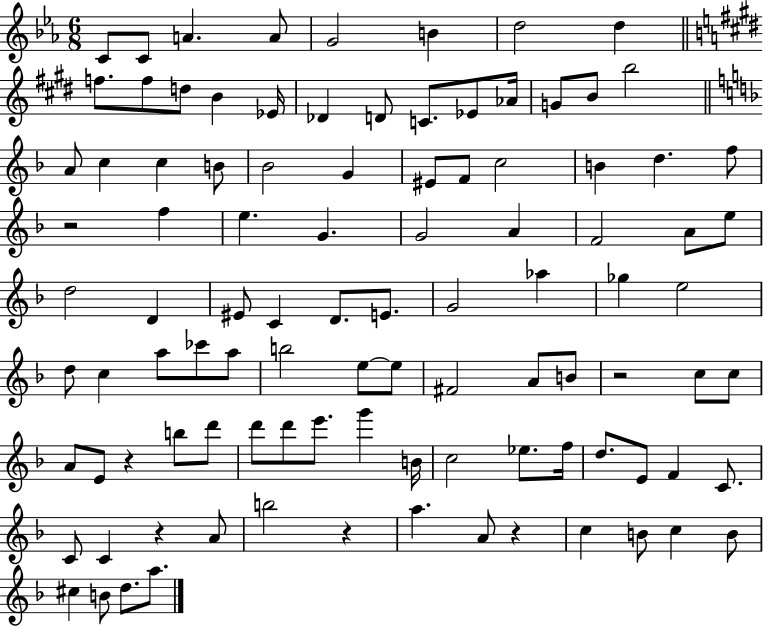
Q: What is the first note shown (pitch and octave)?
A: C4